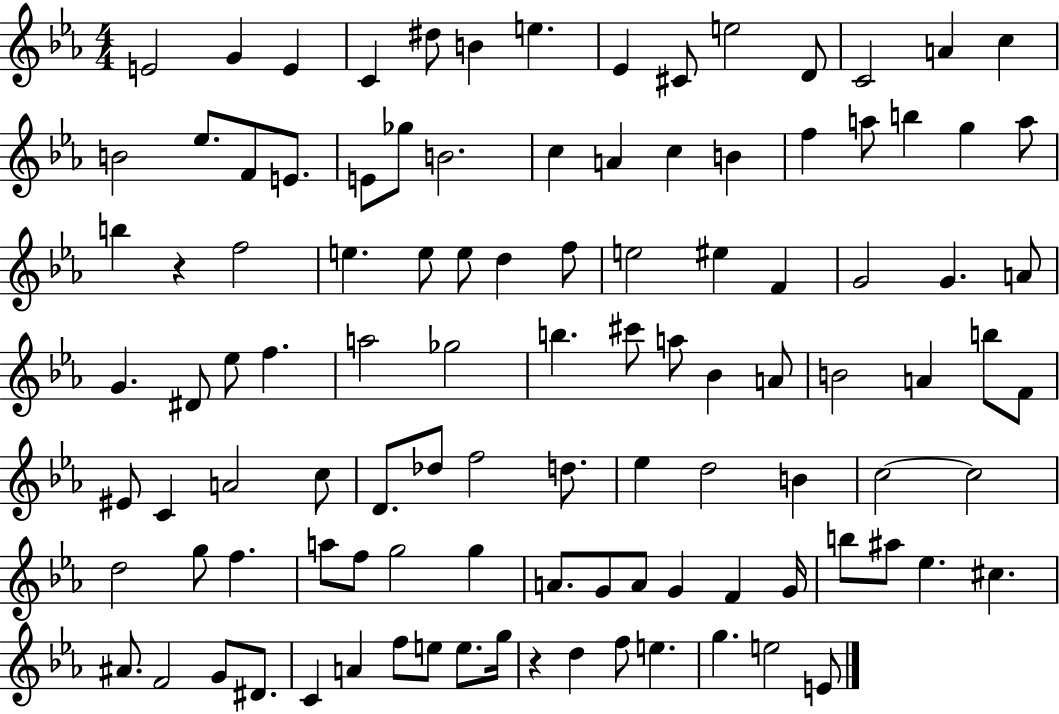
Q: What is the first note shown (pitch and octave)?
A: E4